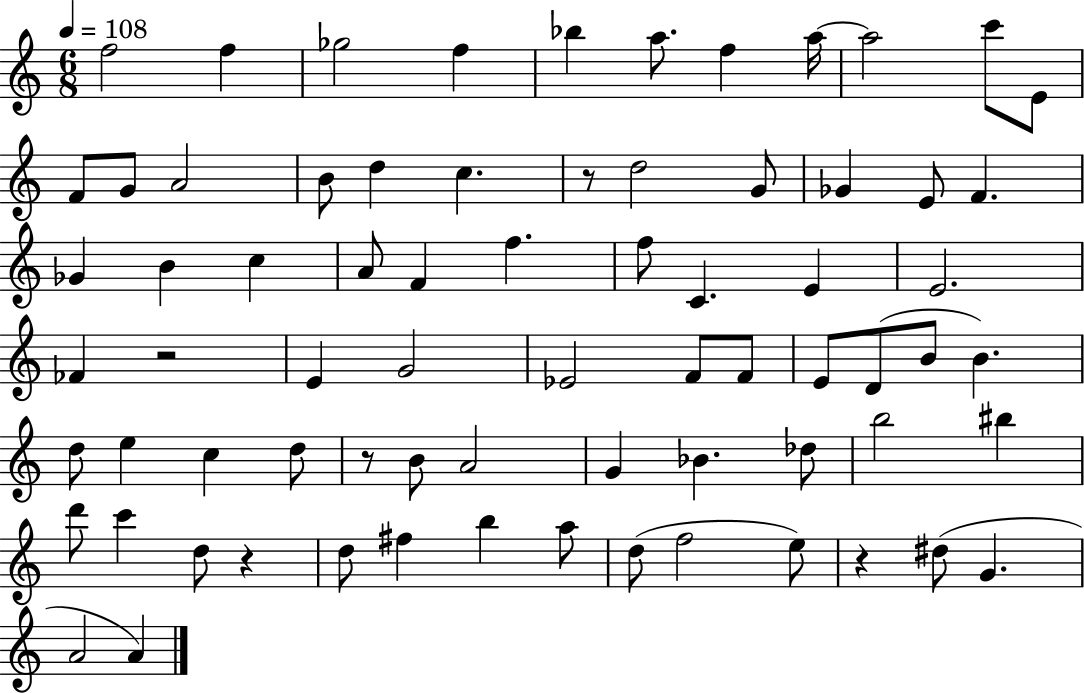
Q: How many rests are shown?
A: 5